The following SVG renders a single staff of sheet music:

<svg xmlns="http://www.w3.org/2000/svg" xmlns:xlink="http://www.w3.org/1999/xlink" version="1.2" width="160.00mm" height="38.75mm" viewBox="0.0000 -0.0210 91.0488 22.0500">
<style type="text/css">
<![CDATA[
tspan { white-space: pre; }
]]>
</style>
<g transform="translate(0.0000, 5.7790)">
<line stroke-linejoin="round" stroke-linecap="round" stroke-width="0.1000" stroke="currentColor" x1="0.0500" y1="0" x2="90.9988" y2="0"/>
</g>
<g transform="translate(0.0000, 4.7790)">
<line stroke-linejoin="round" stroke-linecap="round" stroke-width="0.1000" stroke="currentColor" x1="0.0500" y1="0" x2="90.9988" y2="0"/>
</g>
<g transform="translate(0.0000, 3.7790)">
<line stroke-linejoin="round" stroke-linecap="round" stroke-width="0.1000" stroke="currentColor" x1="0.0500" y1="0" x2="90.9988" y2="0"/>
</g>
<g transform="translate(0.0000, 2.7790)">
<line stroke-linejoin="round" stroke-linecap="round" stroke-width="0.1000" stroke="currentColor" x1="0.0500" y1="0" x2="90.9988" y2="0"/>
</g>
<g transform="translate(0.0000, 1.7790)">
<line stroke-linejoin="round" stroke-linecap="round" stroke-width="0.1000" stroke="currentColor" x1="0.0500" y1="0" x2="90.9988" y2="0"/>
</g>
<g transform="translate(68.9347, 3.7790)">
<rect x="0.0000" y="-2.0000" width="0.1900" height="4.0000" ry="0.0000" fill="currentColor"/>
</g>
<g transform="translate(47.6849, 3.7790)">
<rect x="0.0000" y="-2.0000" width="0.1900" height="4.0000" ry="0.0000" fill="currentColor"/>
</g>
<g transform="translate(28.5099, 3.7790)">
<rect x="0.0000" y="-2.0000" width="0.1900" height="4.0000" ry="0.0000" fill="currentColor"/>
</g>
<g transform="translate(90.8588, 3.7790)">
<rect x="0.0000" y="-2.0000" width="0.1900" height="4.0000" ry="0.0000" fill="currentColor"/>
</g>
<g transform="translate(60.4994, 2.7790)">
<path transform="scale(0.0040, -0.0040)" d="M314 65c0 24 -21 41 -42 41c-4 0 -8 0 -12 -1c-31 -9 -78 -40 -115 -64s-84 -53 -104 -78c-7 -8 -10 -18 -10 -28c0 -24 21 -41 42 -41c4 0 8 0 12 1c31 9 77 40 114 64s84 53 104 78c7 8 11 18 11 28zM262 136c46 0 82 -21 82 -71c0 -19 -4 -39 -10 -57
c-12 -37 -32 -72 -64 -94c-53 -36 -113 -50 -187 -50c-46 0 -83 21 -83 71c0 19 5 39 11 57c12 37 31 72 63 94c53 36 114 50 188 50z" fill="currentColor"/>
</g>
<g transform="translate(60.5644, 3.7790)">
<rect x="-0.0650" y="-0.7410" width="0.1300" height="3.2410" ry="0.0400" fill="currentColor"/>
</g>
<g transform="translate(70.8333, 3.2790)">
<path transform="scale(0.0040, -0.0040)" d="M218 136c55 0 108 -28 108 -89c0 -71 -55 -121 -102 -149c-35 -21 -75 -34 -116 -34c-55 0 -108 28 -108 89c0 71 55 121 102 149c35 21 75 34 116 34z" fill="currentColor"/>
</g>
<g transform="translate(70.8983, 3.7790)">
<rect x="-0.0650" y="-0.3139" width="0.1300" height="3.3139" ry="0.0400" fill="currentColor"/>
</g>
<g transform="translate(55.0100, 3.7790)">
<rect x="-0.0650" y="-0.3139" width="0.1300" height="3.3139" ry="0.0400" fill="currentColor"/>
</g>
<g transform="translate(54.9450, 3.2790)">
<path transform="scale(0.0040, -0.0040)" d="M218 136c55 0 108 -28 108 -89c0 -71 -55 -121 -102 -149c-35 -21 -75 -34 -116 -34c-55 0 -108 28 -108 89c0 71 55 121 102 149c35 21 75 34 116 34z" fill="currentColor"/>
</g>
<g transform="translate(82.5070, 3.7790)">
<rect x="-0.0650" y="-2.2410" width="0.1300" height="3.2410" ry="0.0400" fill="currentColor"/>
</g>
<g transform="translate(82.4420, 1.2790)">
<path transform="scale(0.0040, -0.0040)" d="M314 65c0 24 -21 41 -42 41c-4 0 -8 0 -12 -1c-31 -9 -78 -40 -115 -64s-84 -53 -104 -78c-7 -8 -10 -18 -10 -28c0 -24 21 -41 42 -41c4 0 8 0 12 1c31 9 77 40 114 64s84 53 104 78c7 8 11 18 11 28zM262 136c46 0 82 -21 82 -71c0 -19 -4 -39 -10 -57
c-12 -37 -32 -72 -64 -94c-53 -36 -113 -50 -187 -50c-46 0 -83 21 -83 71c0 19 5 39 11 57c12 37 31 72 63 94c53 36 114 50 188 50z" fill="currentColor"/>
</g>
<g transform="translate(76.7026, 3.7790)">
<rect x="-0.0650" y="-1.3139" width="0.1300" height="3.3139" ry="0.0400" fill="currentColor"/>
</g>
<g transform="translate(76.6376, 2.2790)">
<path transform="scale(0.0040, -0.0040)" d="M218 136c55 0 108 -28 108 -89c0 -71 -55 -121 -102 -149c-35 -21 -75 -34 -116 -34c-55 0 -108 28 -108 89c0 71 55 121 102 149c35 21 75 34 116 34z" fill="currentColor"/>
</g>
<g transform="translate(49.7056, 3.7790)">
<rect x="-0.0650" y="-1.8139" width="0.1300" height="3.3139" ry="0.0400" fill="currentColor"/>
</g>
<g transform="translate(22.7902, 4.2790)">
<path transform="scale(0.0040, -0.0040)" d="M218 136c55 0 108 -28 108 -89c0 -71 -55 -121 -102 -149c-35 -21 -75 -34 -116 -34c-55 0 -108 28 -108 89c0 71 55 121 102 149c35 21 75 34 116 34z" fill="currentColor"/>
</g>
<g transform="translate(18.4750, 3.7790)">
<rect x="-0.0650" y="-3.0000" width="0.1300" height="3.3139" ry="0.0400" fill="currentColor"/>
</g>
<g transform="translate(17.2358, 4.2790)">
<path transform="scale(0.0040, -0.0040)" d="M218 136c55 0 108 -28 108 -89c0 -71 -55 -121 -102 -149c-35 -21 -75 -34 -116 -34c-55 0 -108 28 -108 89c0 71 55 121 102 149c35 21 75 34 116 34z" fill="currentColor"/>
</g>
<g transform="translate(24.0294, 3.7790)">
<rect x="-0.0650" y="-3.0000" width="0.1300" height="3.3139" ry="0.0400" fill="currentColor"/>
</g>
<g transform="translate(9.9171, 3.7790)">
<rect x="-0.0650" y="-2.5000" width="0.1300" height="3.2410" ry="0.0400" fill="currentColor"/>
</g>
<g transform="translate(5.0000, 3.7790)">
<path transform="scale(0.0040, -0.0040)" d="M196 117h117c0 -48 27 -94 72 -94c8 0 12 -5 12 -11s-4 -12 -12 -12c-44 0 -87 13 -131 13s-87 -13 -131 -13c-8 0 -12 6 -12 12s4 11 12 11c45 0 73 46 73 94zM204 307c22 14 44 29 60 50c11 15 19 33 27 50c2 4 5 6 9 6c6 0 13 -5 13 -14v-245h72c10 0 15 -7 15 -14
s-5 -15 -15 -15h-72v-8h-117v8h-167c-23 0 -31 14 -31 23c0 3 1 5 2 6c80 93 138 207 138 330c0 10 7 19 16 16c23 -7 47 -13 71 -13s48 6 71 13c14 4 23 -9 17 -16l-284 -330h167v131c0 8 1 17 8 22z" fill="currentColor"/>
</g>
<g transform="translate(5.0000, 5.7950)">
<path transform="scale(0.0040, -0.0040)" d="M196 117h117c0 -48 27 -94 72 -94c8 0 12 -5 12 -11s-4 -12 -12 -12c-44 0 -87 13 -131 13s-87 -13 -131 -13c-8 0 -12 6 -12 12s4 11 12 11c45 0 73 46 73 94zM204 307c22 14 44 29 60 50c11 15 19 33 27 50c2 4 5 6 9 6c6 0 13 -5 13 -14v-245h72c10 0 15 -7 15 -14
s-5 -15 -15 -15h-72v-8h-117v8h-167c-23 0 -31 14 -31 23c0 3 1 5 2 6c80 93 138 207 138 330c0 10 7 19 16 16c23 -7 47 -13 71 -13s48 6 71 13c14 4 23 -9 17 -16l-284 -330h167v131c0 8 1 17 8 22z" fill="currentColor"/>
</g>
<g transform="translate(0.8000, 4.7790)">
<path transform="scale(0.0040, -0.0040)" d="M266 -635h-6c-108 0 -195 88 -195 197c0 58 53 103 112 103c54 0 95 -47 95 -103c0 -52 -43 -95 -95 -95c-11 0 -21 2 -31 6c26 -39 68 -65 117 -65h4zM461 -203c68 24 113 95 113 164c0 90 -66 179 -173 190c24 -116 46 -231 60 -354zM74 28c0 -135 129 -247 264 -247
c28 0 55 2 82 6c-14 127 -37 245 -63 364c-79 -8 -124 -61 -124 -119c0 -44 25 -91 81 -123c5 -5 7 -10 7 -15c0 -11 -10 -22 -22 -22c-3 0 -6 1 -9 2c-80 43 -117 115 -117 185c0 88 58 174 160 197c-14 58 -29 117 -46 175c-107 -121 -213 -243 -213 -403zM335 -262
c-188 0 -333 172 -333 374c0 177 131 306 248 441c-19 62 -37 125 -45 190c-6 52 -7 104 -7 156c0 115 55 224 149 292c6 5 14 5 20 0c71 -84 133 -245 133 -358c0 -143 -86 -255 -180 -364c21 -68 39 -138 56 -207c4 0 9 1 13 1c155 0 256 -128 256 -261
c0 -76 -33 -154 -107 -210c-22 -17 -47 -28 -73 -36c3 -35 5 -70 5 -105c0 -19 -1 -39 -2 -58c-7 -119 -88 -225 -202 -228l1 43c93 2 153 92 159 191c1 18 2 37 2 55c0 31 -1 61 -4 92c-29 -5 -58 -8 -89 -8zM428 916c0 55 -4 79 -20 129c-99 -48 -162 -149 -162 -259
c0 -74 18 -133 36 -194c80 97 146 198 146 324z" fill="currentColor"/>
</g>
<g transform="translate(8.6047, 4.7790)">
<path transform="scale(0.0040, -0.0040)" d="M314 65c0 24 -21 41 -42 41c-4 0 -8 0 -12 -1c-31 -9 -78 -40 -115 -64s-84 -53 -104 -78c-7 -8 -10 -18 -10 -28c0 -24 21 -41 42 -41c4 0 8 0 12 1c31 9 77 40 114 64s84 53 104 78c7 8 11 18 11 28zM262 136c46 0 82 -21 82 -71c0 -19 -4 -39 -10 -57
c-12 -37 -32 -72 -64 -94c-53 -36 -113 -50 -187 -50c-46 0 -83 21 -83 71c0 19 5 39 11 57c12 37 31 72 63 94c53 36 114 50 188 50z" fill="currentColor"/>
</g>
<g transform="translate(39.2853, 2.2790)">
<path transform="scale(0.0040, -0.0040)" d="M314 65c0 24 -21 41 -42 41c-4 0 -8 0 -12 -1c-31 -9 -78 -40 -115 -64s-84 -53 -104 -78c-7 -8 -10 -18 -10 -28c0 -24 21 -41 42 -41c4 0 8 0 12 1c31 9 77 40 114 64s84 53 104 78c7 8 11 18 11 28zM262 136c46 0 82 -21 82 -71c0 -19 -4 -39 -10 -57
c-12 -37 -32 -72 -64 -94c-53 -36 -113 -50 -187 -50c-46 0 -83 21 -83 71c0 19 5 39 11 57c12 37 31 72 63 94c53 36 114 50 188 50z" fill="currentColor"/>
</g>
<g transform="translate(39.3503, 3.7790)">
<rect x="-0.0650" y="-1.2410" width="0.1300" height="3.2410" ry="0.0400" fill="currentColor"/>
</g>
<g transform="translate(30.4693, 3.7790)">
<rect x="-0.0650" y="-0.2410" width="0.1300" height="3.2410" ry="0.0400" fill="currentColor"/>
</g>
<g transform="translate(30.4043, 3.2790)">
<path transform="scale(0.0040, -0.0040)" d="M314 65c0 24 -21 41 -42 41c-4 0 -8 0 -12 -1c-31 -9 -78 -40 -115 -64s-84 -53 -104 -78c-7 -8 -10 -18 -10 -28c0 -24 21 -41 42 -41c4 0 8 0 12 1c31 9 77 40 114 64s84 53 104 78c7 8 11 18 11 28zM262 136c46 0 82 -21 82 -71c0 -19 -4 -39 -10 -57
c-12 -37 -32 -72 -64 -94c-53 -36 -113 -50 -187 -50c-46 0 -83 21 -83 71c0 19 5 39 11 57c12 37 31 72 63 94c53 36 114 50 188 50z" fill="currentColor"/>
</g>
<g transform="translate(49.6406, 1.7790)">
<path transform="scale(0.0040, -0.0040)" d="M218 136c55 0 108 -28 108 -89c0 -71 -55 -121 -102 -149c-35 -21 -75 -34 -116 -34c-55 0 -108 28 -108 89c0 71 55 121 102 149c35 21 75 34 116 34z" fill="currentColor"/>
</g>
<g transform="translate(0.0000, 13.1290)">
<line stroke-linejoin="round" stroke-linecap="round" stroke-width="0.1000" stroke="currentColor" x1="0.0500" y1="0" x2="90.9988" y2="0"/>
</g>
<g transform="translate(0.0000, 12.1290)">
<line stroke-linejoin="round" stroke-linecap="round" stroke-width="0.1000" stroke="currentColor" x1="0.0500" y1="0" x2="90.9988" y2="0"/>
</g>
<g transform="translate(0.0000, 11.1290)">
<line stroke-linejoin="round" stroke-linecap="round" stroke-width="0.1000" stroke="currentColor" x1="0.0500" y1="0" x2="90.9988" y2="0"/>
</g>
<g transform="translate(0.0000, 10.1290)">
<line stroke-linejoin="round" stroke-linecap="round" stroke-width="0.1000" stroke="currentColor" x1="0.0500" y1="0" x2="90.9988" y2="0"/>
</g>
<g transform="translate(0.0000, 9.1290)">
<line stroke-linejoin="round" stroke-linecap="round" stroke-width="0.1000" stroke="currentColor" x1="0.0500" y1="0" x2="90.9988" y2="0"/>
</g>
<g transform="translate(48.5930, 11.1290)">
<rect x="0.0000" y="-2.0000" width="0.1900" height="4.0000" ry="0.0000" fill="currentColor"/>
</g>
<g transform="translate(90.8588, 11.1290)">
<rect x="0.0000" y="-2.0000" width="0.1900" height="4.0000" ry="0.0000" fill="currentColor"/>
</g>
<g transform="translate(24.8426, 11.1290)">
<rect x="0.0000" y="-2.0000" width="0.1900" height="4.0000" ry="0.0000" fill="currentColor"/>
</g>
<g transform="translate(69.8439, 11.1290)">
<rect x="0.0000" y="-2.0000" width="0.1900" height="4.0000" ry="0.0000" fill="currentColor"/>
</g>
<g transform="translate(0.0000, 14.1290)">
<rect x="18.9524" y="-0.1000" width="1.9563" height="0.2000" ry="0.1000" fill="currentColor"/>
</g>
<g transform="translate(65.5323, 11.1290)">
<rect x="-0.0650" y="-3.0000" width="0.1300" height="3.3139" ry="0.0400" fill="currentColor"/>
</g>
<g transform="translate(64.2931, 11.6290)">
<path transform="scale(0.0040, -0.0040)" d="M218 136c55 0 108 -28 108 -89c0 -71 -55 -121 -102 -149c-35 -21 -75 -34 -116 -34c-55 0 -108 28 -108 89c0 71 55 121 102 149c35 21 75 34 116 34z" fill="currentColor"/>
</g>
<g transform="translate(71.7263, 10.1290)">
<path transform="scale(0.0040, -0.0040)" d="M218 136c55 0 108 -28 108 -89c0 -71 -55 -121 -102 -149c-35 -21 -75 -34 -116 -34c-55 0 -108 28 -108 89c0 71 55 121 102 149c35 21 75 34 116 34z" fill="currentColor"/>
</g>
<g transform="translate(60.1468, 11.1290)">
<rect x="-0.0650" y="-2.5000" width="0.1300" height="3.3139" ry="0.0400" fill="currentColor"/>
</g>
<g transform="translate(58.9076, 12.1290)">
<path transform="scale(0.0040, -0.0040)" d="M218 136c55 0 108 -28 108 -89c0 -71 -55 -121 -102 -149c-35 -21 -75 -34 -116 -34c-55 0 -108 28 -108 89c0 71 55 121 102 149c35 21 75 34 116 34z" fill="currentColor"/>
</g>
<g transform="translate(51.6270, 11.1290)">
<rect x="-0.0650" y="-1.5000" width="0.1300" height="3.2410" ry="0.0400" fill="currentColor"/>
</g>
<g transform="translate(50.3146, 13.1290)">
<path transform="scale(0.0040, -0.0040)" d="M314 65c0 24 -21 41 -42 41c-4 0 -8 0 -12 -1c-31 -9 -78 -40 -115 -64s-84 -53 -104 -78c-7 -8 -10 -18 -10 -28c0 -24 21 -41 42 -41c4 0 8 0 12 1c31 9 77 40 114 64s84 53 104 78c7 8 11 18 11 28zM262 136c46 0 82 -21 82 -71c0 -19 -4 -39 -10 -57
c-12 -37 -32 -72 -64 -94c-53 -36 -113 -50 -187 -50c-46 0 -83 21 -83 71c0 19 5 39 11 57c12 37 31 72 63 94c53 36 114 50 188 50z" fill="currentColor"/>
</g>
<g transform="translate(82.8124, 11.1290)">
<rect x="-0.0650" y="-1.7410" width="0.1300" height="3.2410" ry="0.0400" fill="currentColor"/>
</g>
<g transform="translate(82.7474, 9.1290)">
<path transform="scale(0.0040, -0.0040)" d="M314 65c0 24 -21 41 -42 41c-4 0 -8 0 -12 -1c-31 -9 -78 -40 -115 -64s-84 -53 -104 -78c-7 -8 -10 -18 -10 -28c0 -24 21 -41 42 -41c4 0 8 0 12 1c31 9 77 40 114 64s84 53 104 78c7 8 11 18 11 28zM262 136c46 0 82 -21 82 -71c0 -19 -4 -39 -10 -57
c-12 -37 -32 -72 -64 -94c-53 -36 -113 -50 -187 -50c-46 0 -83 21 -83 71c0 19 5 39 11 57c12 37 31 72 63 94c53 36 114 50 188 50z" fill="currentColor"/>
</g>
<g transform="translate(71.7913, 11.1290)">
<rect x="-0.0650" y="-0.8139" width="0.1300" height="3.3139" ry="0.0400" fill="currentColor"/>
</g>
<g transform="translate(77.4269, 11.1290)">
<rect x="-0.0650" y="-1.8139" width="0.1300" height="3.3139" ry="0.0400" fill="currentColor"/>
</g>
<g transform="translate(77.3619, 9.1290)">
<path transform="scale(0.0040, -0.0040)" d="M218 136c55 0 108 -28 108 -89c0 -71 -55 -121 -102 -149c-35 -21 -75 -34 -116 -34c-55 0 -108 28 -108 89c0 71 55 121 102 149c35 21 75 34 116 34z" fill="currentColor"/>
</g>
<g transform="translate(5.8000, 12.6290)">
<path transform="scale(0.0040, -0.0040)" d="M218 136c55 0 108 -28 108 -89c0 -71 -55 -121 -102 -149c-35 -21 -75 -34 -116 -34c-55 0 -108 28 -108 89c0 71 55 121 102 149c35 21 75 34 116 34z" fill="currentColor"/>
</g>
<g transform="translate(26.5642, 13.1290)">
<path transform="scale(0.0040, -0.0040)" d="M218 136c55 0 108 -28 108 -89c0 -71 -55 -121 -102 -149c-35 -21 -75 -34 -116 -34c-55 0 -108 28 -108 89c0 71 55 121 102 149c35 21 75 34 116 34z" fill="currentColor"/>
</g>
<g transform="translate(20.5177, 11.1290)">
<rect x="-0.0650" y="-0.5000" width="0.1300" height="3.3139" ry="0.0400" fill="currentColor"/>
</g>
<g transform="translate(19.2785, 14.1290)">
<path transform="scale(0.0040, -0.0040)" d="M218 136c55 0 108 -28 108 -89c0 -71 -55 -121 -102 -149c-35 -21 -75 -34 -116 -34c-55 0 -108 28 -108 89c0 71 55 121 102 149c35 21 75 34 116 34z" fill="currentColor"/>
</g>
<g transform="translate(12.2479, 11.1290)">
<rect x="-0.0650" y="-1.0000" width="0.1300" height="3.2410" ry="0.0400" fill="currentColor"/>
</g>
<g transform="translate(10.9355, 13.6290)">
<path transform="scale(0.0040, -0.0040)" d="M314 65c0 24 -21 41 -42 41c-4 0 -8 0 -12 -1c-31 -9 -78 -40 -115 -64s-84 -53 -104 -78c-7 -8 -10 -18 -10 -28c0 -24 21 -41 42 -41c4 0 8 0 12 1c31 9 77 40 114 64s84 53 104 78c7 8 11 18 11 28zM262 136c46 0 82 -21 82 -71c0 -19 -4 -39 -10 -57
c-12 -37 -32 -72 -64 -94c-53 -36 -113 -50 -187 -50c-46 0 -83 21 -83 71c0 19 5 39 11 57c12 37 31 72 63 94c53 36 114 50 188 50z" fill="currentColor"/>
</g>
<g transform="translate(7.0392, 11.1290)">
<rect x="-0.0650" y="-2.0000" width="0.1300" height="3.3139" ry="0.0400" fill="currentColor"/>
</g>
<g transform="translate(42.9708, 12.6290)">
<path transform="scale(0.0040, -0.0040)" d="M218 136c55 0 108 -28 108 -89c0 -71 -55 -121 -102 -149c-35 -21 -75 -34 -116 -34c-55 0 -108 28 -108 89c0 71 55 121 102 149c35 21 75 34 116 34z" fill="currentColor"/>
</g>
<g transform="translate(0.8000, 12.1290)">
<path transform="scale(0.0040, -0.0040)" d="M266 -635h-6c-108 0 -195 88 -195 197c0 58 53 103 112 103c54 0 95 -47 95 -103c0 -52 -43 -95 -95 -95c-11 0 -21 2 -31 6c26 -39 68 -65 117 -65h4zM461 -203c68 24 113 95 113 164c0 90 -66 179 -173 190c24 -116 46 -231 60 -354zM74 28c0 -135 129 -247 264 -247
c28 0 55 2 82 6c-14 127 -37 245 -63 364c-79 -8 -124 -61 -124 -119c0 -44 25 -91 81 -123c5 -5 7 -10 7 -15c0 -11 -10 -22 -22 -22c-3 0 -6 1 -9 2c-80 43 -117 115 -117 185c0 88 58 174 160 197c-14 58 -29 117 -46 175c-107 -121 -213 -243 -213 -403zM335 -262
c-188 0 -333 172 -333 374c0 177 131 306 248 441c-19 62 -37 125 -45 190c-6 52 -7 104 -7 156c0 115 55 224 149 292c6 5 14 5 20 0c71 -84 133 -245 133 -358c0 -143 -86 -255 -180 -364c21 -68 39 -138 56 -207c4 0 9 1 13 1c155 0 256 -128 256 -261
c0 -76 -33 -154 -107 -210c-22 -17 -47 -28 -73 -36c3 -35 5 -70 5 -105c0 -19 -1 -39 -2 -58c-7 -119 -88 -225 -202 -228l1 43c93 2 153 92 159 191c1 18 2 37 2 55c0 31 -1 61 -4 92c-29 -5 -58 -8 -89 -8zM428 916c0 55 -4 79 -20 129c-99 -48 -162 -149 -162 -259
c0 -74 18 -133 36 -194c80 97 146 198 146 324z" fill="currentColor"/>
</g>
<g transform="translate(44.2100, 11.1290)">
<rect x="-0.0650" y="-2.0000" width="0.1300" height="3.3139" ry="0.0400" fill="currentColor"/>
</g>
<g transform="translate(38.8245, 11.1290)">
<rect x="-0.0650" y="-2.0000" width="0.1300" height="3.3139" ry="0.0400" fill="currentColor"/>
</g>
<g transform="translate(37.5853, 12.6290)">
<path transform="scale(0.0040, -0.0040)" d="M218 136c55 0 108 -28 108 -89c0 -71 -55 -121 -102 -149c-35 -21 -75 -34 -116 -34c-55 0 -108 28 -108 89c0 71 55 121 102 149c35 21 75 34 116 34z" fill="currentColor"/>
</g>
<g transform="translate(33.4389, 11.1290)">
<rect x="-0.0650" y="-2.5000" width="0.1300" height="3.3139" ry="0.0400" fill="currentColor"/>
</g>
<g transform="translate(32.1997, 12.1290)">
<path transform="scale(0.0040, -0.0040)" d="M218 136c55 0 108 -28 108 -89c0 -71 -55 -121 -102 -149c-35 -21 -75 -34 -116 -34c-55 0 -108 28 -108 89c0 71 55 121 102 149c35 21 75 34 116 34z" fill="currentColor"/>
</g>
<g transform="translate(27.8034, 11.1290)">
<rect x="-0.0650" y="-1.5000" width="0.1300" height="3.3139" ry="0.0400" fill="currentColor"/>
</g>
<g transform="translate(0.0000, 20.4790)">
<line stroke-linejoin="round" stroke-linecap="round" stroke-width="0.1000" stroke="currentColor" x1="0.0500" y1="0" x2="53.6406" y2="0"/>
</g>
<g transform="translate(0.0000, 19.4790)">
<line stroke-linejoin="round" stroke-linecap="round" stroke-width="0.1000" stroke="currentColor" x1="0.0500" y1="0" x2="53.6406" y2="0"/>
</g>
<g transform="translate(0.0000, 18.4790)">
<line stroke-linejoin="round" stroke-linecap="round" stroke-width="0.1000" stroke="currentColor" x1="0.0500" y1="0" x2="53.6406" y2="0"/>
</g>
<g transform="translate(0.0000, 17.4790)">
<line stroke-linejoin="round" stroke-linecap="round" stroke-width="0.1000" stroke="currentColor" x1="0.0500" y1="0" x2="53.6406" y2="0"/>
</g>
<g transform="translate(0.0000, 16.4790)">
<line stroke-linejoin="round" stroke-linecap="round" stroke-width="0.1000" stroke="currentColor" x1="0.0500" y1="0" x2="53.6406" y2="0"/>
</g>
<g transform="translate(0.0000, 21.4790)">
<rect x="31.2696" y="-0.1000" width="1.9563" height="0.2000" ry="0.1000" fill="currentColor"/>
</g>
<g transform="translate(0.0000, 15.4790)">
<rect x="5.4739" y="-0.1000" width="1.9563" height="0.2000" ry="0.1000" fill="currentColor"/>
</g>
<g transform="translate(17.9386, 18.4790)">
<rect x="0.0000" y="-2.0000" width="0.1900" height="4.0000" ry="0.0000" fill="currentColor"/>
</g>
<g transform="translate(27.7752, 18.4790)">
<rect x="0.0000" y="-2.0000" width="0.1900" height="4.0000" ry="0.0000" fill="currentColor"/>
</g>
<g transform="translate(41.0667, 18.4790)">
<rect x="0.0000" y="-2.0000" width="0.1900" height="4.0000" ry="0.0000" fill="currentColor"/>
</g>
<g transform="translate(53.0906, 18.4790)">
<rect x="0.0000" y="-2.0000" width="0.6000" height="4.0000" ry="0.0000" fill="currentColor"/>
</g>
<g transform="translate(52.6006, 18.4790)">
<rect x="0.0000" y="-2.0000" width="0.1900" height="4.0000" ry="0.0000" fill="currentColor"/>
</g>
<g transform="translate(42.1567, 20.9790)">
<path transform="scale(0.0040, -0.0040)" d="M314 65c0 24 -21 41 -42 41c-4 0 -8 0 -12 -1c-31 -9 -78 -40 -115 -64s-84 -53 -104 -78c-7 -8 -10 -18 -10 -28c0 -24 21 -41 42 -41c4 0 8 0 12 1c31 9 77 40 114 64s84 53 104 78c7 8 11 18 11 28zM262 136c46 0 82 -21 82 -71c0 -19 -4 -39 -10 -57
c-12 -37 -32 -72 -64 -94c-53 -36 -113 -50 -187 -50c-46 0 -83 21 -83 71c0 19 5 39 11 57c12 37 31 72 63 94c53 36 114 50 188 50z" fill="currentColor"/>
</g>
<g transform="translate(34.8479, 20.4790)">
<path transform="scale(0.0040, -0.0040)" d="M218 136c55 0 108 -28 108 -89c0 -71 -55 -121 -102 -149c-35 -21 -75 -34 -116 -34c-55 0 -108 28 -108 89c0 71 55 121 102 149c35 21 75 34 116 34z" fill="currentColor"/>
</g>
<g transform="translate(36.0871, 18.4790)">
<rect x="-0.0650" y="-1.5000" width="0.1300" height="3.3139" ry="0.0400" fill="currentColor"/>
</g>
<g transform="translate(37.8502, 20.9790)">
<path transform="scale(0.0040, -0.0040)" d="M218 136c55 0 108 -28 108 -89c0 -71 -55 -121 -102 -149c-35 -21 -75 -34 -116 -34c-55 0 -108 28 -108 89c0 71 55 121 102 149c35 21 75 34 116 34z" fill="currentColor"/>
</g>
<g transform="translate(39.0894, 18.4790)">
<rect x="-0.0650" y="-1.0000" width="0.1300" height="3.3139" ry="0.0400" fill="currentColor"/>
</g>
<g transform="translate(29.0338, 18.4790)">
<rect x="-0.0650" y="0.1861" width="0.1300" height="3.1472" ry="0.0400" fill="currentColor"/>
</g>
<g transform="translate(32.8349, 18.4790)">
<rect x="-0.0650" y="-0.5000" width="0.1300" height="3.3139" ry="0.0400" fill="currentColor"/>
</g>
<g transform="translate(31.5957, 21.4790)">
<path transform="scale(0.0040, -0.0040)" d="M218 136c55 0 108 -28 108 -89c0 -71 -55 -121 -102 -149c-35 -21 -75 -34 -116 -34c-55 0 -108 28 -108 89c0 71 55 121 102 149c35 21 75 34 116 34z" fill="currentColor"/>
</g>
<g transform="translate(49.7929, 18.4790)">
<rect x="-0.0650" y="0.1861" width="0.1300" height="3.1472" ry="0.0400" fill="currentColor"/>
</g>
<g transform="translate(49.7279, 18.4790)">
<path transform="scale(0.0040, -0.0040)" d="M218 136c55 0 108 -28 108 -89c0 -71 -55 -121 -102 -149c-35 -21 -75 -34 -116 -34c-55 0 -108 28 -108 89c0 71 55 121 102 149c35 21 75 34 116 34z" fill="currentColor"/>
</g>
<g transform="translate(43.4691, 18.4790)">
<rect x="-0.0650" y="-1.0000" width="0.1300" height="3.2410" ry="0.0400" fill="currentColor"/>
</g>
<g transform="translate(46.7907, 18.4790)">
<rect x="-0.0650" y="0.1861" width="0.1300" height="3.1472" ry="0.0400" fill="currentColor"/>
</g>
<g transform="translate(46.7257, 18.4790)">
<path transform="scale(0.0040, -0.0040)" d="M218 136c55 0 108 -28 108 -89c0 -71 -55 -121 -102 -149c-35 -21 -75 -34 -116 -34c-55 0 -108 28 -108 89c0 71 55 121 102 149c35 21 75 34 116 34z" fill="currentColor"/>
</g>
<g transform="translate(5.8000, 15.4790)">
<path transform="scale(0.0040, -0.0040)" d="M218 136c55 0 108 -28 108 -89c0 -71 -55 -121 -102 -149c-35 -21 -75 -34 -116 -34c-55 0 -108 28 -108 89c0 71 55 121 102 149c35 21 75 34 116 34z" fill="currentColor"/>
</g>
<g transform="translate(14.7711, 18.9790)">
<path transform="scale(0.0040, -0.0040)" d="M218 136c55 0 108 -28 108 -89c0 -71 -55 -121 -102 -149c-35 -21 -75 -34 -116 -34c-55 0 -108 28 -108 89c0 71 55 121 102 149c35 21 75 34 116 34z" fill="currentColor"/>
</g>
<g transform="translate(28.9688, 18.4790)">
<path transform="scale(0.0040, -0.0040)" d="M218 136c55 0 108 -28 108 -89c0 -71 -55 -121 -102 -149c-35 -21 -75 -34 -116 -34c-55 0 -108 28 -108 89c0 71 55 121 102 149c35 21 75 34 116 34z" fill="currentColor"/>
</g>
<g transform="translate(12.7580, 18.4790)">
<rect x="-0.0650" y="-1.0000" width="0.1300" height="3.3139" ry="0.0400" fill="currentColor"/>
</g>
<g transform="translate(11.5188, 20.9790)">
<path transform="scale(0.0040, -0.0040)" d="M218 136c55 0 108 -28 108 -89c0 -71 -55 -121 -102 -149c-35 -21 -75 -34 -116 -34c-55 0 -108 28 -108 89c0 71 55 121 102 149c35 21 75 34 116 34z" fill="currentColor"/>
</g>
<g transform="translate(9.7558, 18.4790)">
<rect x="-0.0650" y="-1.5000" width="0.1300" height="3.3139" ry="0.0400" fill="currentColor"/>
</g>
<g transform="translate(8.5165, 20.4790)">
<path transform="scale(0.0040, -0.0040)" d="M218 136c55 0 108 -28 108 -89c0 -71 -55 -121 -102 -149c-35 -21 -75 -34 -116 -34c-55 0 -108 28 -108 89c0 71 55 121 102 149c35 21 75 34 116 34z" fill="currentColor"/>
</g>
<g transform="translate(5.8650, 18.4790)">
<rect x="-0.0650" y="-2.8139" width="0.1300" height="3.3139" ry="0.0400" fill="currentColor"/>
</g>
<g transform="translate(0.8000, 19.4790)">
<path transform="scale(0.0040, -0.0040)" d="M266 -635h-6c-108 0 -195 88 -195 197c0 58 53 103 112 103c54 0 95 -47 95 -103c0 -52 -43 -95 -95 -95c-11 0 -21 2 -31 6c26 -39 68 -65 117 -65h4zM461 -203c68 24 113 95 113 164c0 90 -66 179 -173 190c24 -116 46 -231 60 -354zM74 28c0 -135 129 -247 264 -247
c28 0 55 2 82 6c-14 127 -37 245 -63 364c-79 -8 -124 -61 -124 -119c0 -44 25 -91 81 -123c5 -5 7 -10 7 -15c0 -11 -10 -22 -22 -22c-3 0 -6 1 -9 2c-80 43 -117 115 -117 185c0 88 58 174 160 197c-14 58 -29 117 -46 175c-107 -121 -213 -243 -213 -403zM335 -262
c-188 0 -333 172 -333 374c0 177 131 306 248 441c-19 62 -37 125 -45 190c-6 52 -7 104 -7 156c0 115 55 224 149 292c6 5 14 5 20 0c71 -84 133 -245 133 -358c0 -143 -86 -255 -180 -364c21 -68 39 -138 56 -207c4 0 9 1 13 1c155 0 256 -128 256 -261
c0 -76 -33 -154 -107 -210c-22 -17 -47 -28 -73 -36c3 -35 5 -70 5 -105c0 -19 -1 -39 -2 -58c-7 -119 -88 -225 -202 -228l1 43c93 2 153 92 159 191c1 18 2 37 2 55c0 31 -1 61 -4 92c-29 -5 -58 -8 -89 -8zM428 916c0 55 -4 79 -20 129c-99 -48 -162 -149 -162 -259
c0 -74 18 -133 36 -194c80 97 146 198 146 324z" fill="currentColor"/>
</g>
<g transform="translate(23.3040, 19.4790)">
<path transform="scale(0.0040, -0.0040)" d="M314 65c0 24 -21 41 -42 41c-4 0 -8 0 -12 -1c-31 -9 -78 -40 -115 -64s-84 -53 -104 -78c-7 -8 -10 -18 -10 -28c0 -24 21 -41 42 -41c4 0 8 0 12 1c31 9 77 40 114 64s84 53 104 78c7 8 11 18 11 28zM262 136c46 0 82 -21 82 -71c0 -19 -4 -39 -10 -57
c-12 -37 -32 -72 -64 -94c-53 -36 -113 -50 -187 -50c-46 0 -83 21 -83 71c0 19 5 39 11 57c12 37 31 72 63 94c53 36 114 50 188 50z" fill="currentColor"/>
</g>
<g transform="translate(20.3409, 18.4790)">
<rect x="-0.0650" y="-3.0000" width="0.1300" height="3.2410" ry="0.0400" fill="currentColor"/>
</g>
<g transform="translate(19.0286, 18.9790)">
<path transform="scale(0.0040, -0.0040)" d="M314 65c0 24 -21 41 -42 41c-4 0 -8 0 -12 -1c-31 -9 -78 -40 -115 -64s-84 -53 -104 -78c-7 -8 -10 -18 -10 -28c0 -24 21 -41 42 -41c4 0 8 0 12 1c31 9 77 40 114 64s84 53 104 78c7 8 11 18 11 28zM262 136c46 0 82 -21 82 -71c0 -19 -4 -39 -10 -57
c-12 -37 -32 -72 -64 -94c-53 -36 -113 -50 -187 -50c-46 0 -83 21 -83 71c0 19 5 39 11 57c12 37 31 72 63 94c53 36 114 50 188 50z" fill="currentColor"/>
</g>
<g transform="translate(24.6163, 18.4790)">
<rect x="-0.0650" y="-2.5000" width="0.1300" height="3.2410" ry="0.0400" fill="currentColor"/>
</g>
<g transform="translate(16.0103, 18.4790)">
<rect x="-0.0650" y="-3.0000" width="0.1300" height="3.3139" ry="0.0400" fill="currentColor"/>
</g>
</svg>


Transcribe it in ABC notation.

X:1
T:
M:4/4
L:1/8
K:C
G4 A2 A2 | c4 e4 | f2 c2 d4 | c2 e2 g4 |
F2 D4 C2 | E2 G2 F2 F2 | E4 G2 A2 | d2 f2 f4 |
a2 E2 D2 A2 | A4 G4 | B2 C2 E2 D2 | D4 B2 B2 |]